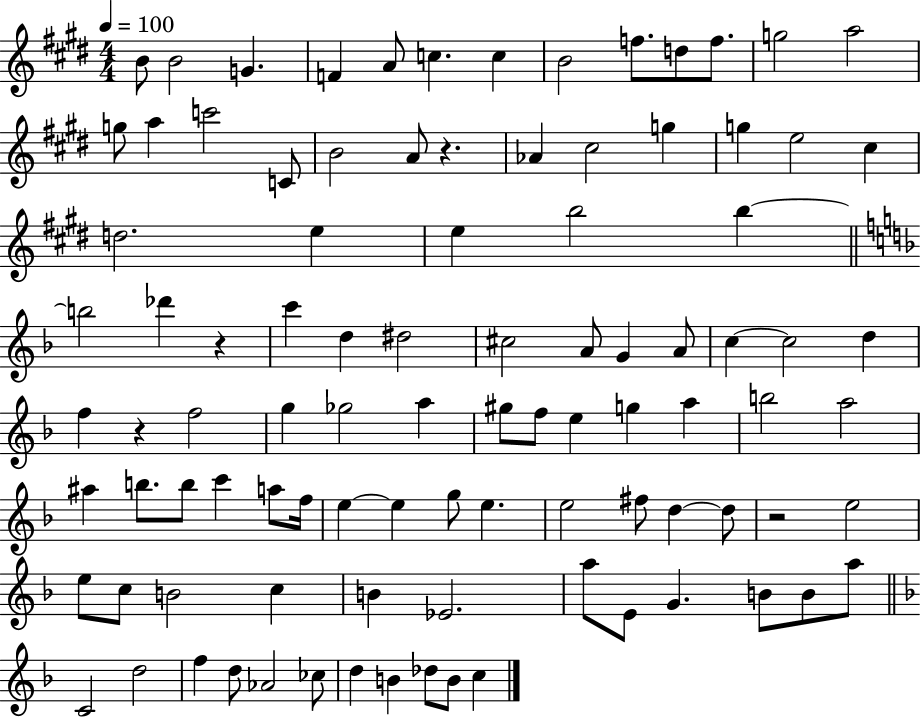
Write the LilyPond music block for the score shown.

{
  \clef treble
  \numericTimeSignature
  \time 4/4
  \key e \major
  \tempo 4 = 100
  b'8 b'2 g'4. | f'4 a'8 c''4. c''4 | b'2 f''8. d''8 f''8. | g''2 a''2 | \break g''8 a''4 c'''2 c'8 | b'2 a'8 r4. | aes'4 cis''2 g''4 | g''4 e''2 cis''4 | \break d''2. e''4 | e''4 b''2 b''4~ | \bar "||" \break \key f \major b''2 des'''4 r4 | c'''4 d''4 dis''2 | cis''2 a'8 g'4 a'8 | c''4~ c''2 d''4 | \break f''4 r4 f''2 | g''4 ges''2 a''4 | gis''8 f''8 e''4 g''4 a''4 | b''2 a''2 | \break ais''4 b''8. b''8 c'''4 a''8 f''16 | e''4~ e''4 g''8 e''4. | e''2 fis''8 d''4~ d''8 | r2 e''2 | \break e''8 c''8 b'2 c''4 | b'4 ees'2. | a''8 e'8 g'4. b'8 b'8 a''8 | \bar "||" \break \key f \major c'2 d''2 | f''4 d''8 aes'2 ces''8 | d''4 b'4 des''8 b'8 c''4 | \bar "|."
}